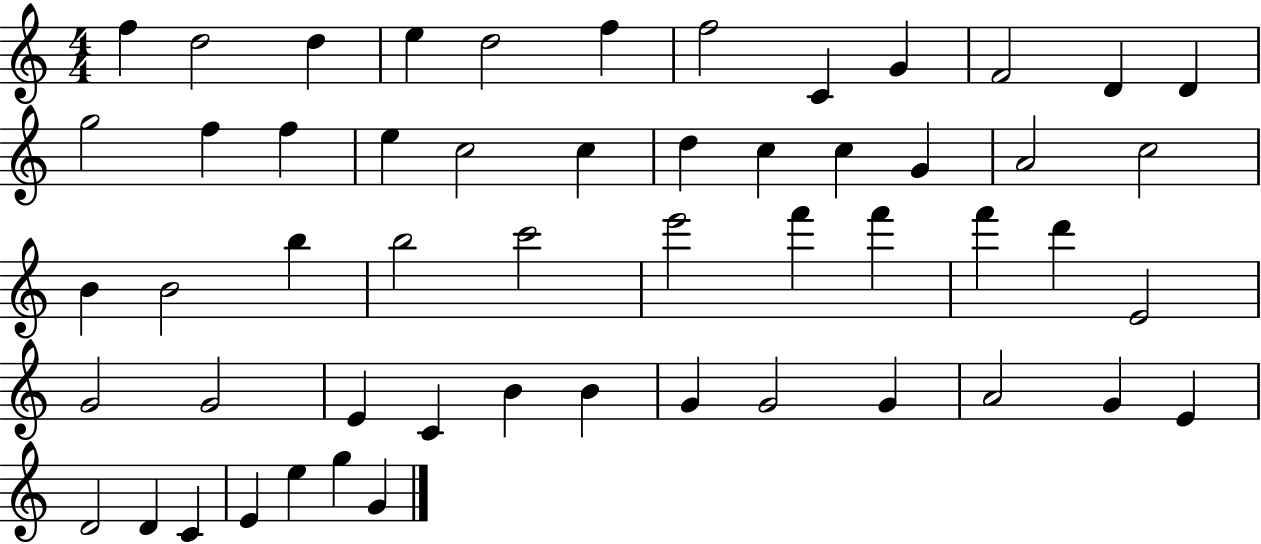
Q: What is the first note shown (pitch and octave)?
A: F5